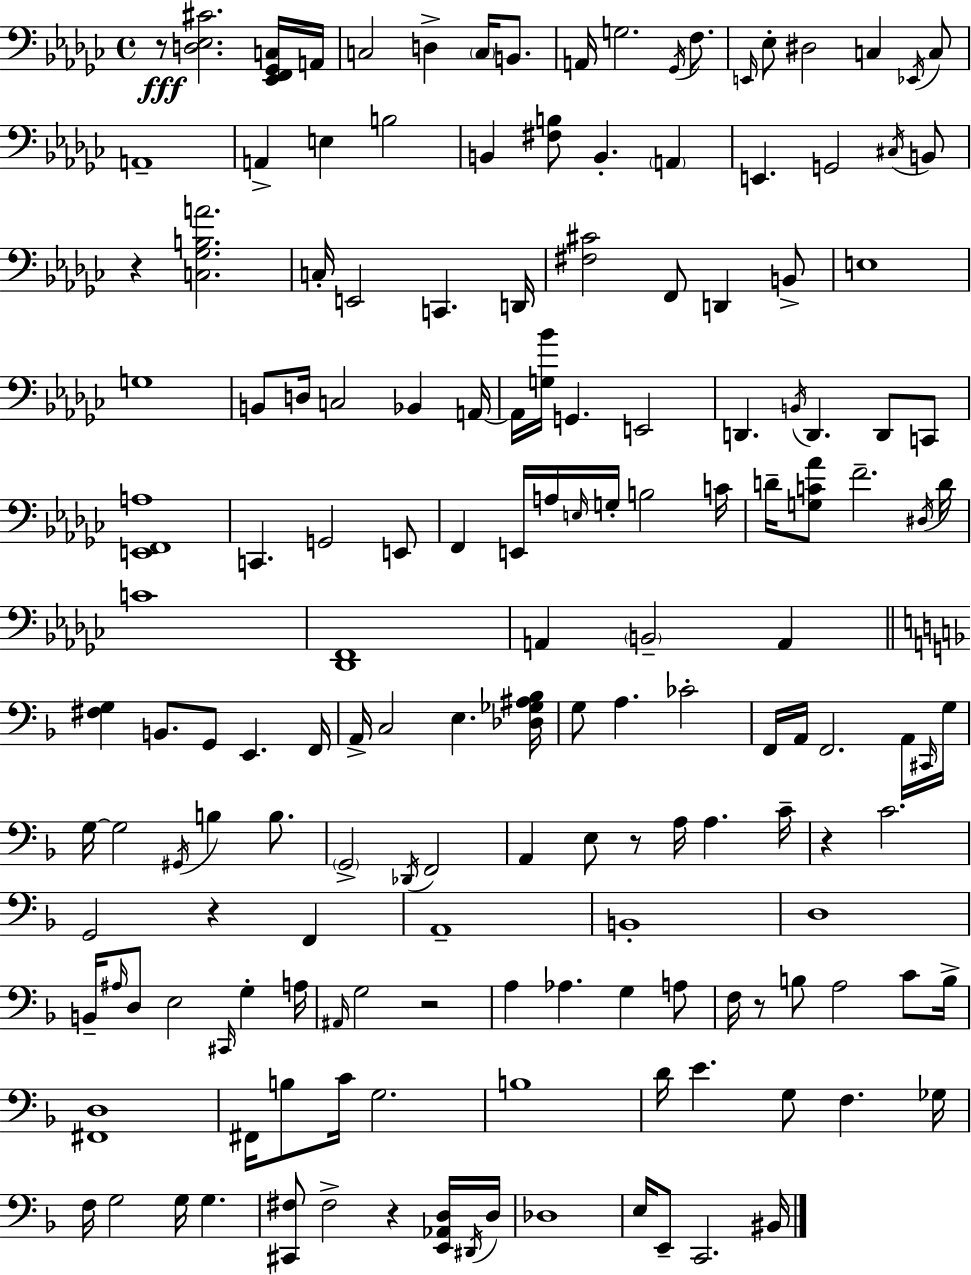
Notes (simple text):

R/e [D3,Eb3,C#4]/h. [Eb2,F2,Gb2,C3]/s A2/s C3/h D3/q C3/s B2/e. A2/s G3/h. {Gb2/s} F3/e. {E2/s} Eb3/e D#3/h C3/q {Eb2/s} C3/e A2/w A2/q E3/q B3/h B2/q [F#3,B3]/e B2/q. A2/q E2/q. G2/h {C#3/s} B2/e R/q [C3,Gb3,B3,A4]/h. C3/s E2/h C2/q. D2/s [F#3,C#4]/h F2/e D2/q B2/e E3/w G3/w B2/e D3/s C3/h Bb2/q A2/s A2/s [G3,Bb4]/s G2/q. E2/h D2/q. {B2/s} D2/q. D2/e C2/e [E2,F2,A3]/w C2/q. G2/h E2/e F2/q E2/s A3/s {E3/s} G3/s B3/h C4/s D4/s [G3,C4,Ab4]/e F4/h. {D#3/s} D4/s C4/w [Db2,F2]/w A2/q B2/h A2/q [F#3,G3]/q B2/e. G2/e E2/q. F2/s A2/s C3/h E3/q. [Db3,Gb3,A#3,Bb3]/s G3/e A3/q. Cb4/h F2/s A2/s F2/h. A2/s {C#2/s} G3/s G3/s G3/h {G#2/s} B3/q B3/e. G2/h {Db2/s} F2/h A2/q E3/e R/e A3/s A3/q. C4/s R/q C4/h. G2/h R/q F2/q A2/w B2/w D3/w B2/s {A#3/s} D3/e E3/h {C#2/s} G3/q A3/s {A#2/s} G3/h R/h A3/q Ab3/q. G3/q A3/e F3/s R/e B3/e A3/h C4/e B3/s [F#2,D3]/w F#2/s B3/e C4/s G3/h. B3/w D4/s E4/q. G3/e F3/q. Gb3/s F3/s G3/h G3/s G3/q. [C#2,F#3]/e F#3/h R/q [E2,Ab2,D3]/s {D#2/s} D3/s Db3/w E3/s E2/e C2/h. B#2/s